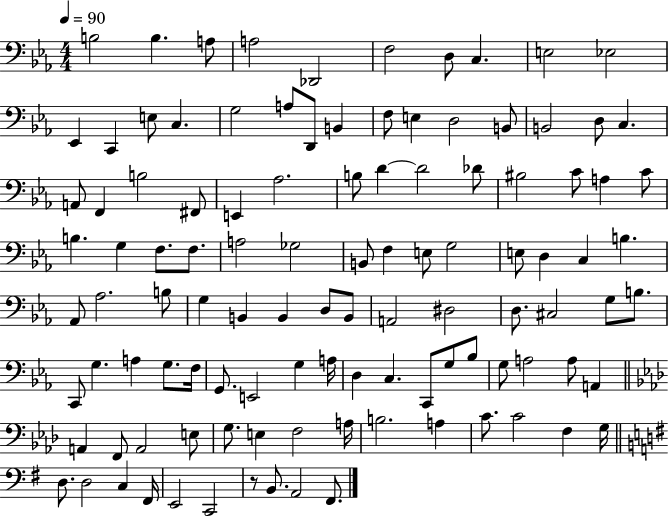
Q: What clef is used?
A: bass